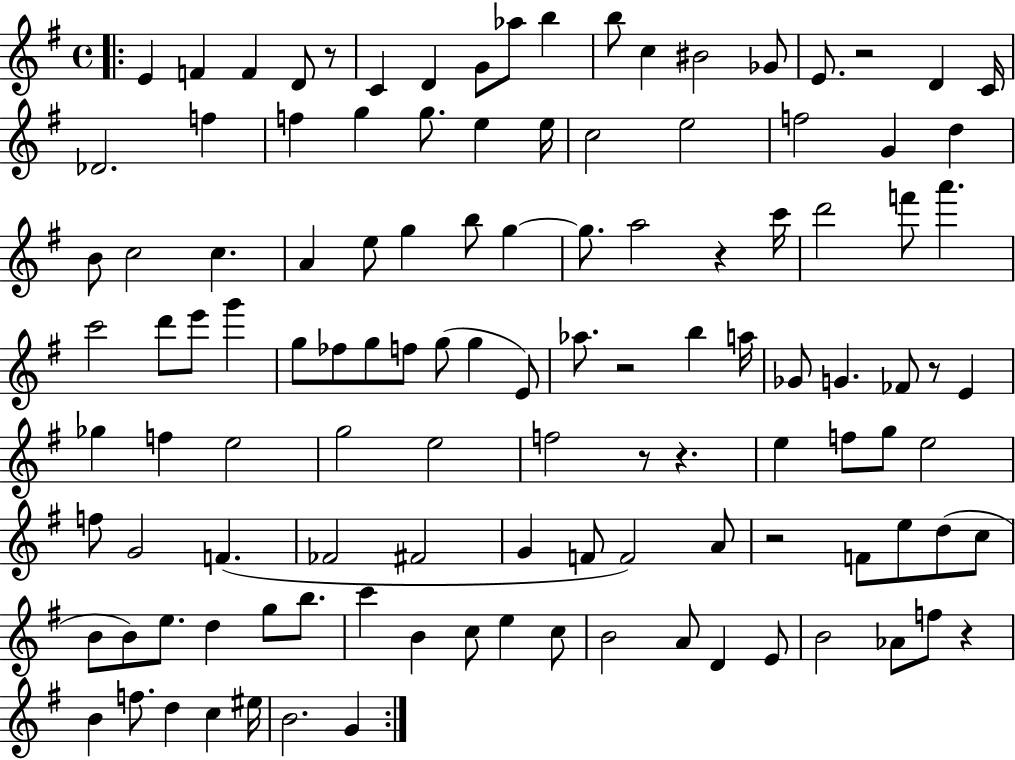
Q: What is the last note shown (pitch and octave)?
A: G4